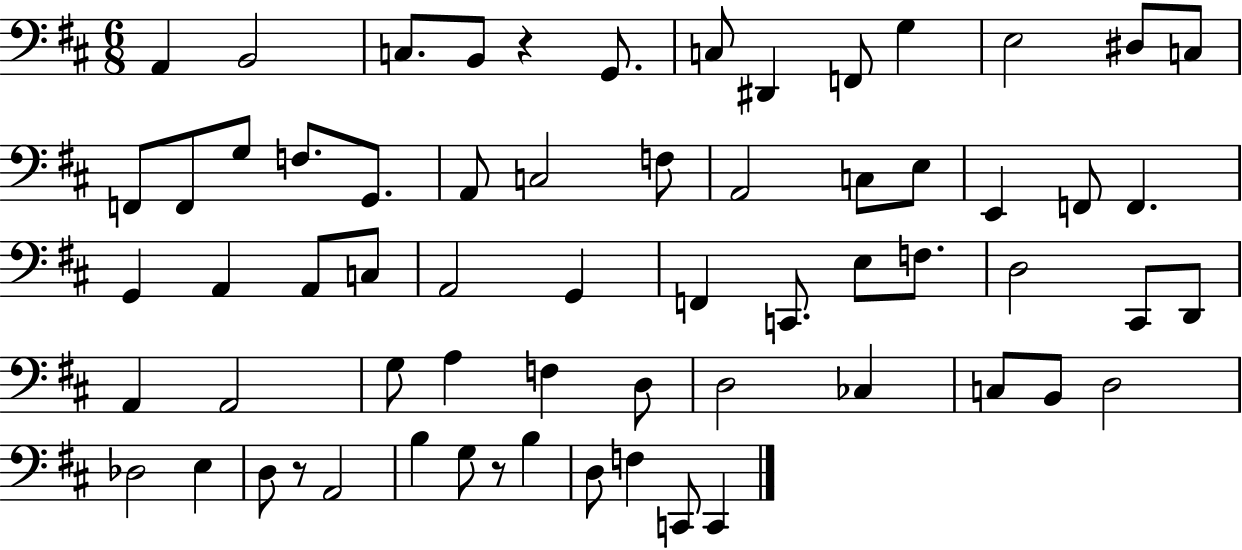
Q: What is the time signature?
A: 6/8